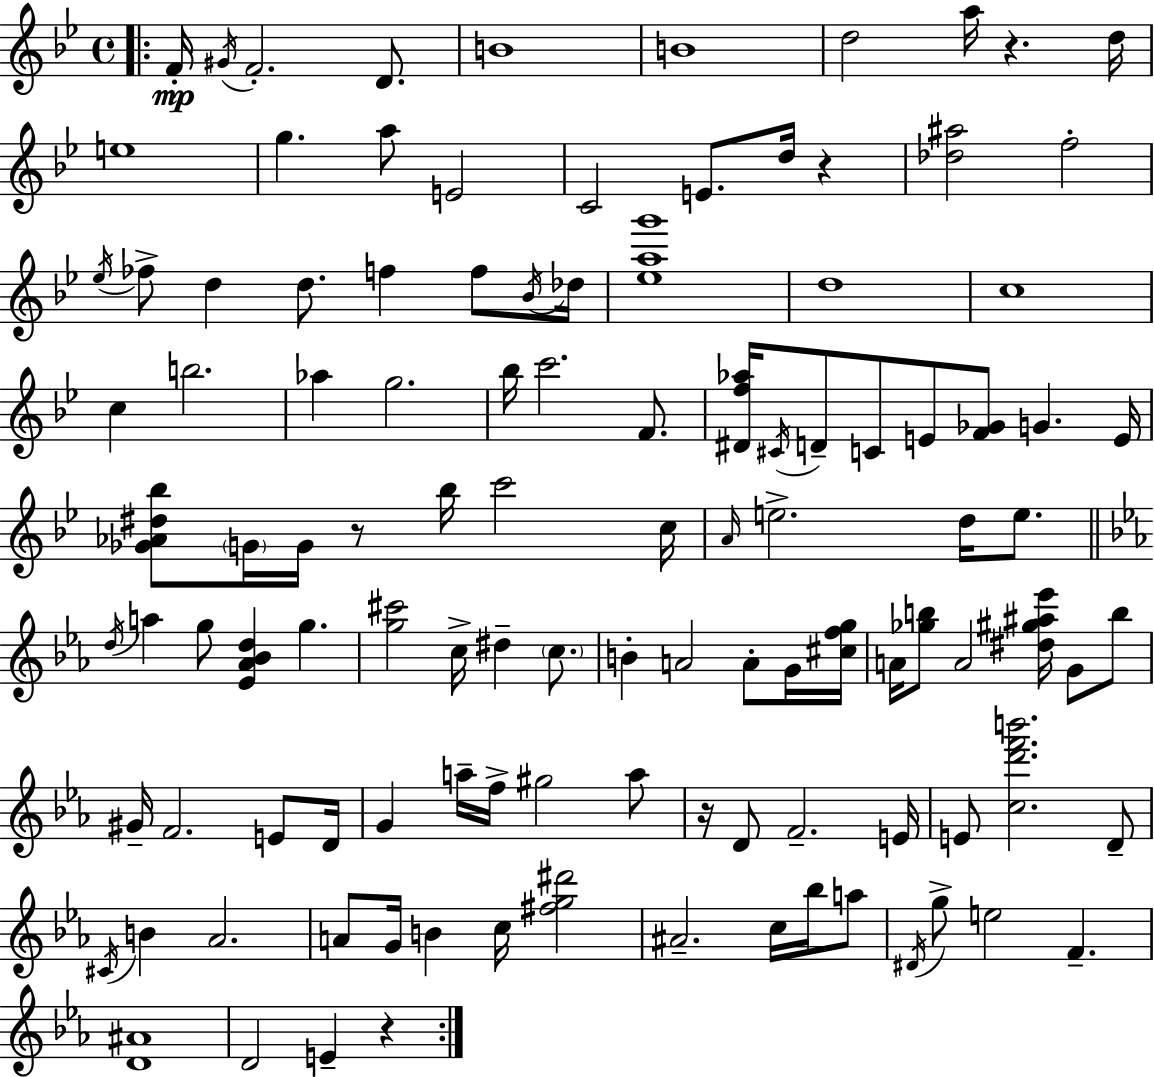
{
  \clef treble
  \time 4/4
  \defaultTimeSignature
  \key g \minor
  \repeat volta 2 { \bar ".|:" f'16-.\mp \acciaccatura { gis'16 } f'2.-. d'8. | b'1 | b'1 | d''2 a''16 r4. d''16 | \break e''1 | g''4. a''8 e'2 | c'2 e'8. d''16 r4 | <des'' ais''>2 f''2-. | \break \acciaccatura { ees''16 } fes''8-> d''4 d''8. f''4 f''8 \acciaccatura { bes'16 } des''16 | <ees'' a'' g'''>1 | d''1 | c''1 | \break c''4 b''2. | aes''4 g''2. | bes''16 c'''2. f'8. | <dis' f'' aes''>16 \acciaccatura { cis'16 } d'8-- c'8 e'8 <f' ges'>8 g'4. e'16 | \break <ges' aes' dis'' bes''>8 \parenthesize g'16 g'16 r8 bes''16 c'''2 c''16 | \grace { a'16 } e''2.-> d''16 e''8. | \bar "||" \break \key c \minor \acciaccatura { d''16 } a''4 g''8 <ees' aes' bes' d''>4 g''4. | <g'' cis'''>2 c''16-> dis''4-- \parenthesize c''8. | b'4-. a'2 a'8-. g'16 <cis'' f'' g''>16 | a'16 <ges'' b''>8 a'2 <dis'' gis'' ais'' ees'''>16 g'8 b''8 | \break gis'16-- f'2. e'8 d'16 | g'4 a''16-- f''16-> gis''2 a''8 | r16 d'8 f'2.-- e'16 | e'8 <c'' d''' f''' b'''>2. d'8-- | \break \acciaccatura { cis'16 } b'4 aes'2. | a'8 g'16 b'4 c''16 <fis'' g'' dis'''>2 | ais'2.-- c''16 bes''16 a''8 | \acciaccatura { dis'16 } g''8-> e''2 f'4.-- | \break <d' ais'>1 | d'2 e'4-- r4 | }
}